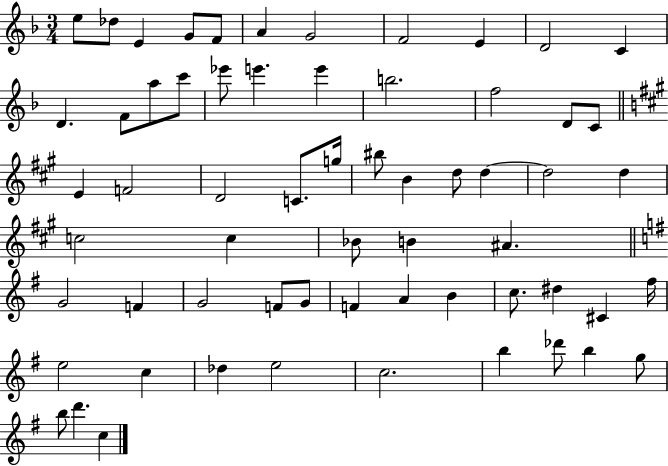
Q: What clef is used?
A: treble